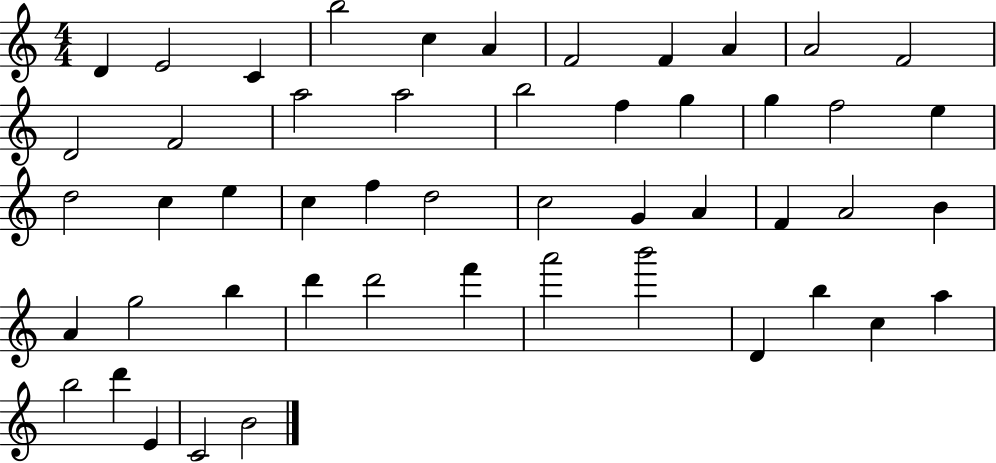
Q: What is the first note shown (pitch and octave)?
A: D4